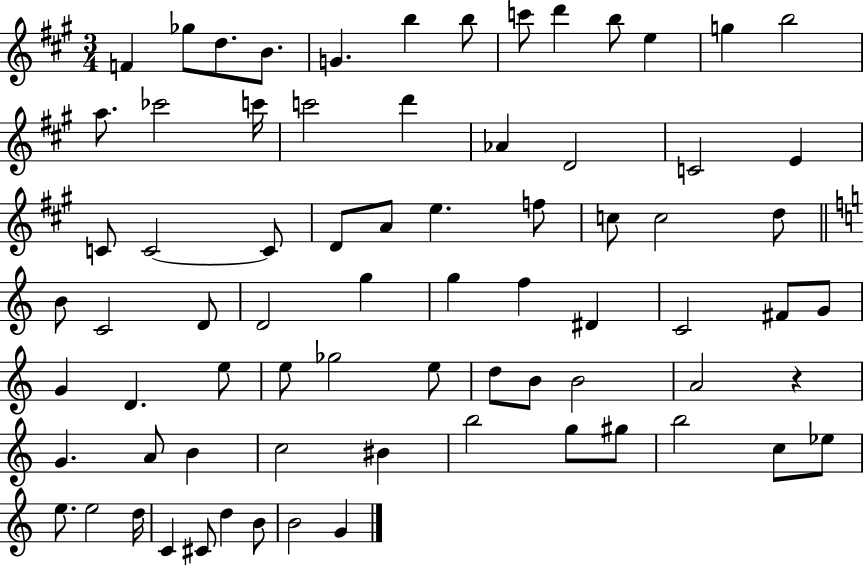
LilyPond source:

{
  \clef treble
  \numericTimeSignature
  \time 3/4
  \key a \major
  f'4 ges''8 d''8. b'8. | g'4. b''4 b''8 | c'''8 d'''4 b''8 e''4 | g''4 b''2 | \break a''8. ces'''2 c'''16 | c'''2 d'''4 | aes'4 d'2 | c'2 e'4 | \break c'8 c'2~ c'8 | d'8 a'8 e''4. f''8 | c''8 c''2 d''8 | \bar "||" \break \key c \major b'8 c'2 d'8 | d'2 g''4 | g''4 f''4 dis'4 | c'2 fis'8 g'8 | \break g'4 d'4. e''8 | e''8 ges''2 e''8 | d''8 b'8 b'2 | a'2 r4 | \break g'4. a'8 b'4 | c''2 bis'4 | b''2 g''8 gis''8 | b''2 c''8 ees''8 | \break e''8. e''2 d''16 | c'4 cis'8 d''4 b'8 | b'2 g'4 | \bar "|."
}